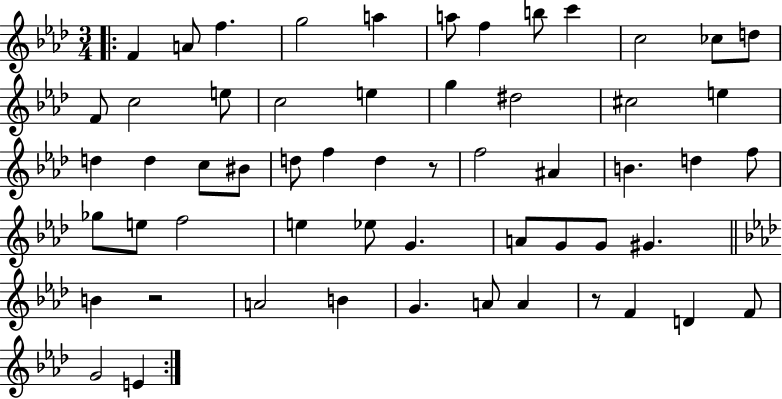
X:1
T:
M:3/4
L:1/8
K:Ab
|: F2 =A f3 | g4 =a2 | =a f2 =b c'2 | c4 _c =d |
F c4 =e | c4 =e2 | g2 ^d4 | ^c4 =e2 |
=d2 =d2 c ^B | =d f2 =d2 z | f4 ^A2 | =B3 =d2 f |
_g =e f4 | =e2 _e G3 | =A G G ^G3 ||
K:Ab
=B2 z4 | =A4 =B2 | G3 =A =A2 | z F2 =D2 F |
G4 =E2 :|